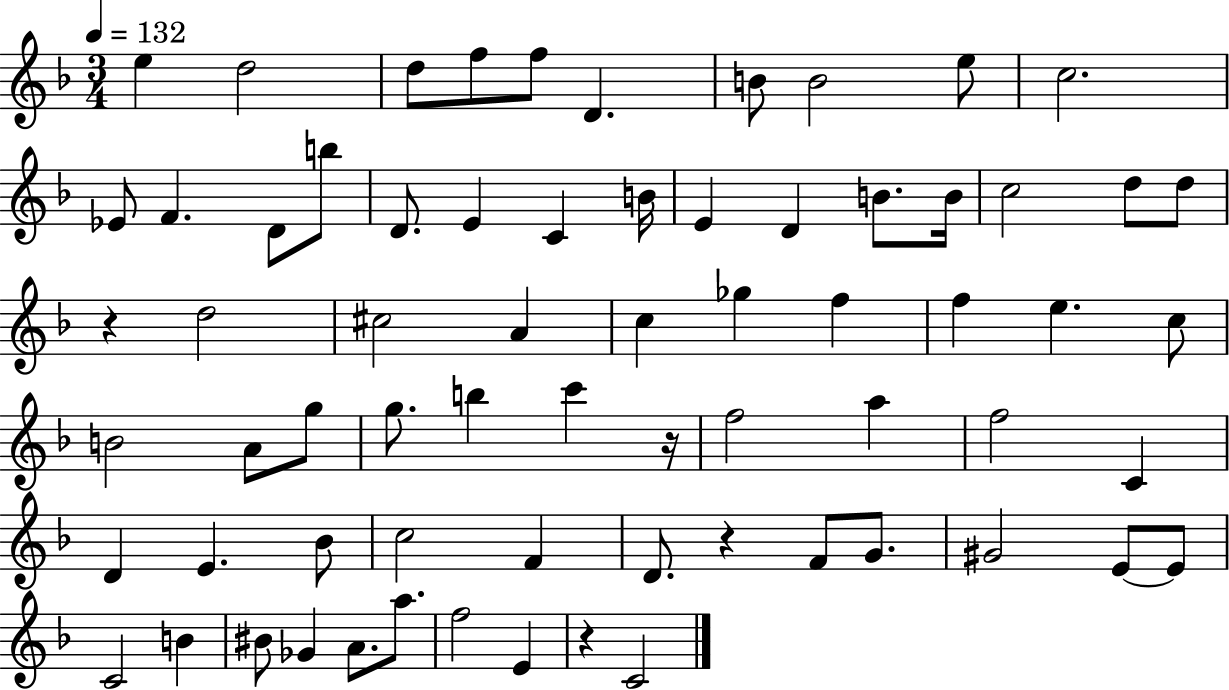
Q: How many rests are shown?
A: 4